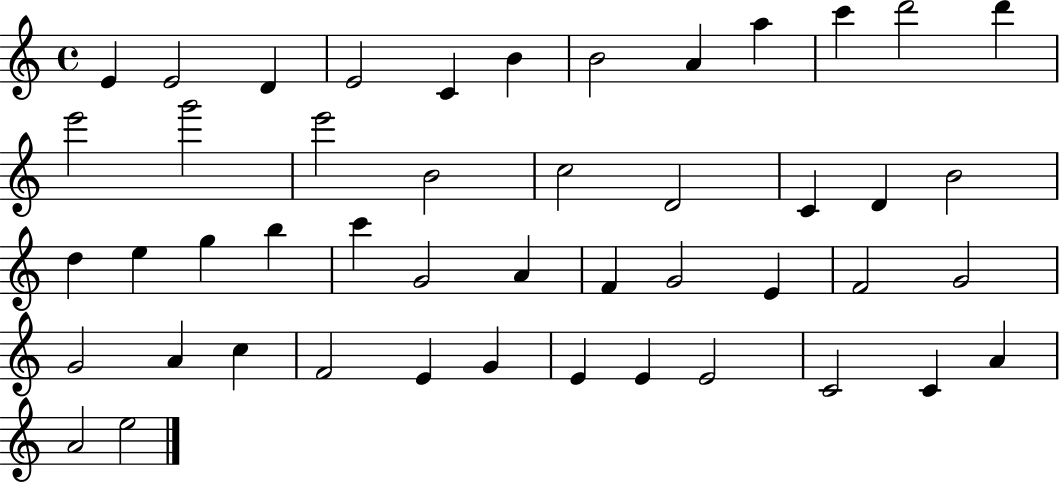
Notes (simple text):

E4/q E4/h D4/q E4/h C4/q B4/q B4/h A4/q A5/q C6/q D6/h D6/q E6/h G6/h E6/h B4/h C5/h D4/h C4/q D4/q B4/h D5/q E5/q G5/q B5/q C6/q G4/h A4/q F4/q G4/h E4/q F4/h G4/h G4/h A4/q C5/q F4/h E4/q G4/q E4/q E4/q E4/h C4/h C4/q A4/q A4/h E5/h